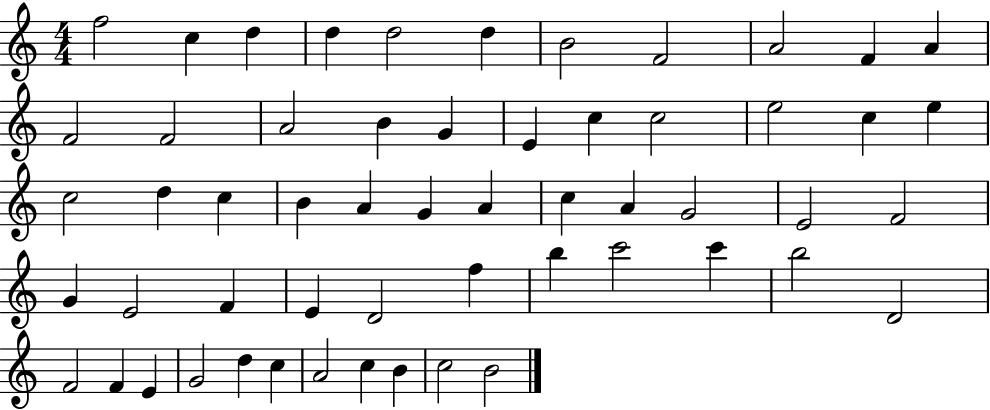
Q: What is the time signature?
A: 4/4